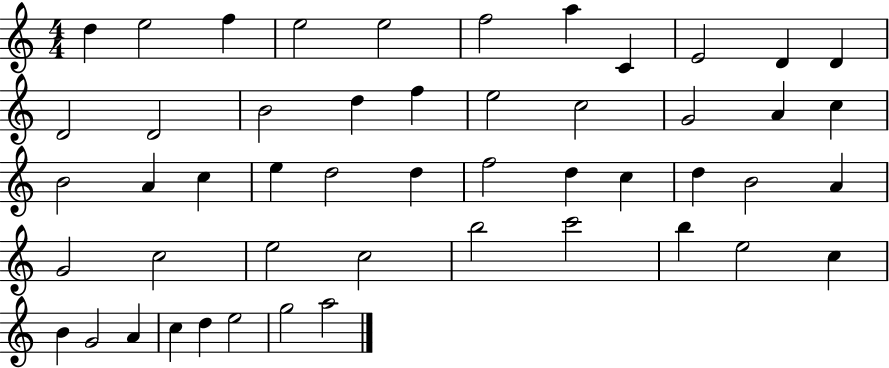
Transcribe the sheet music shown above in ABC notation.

X:1
T:
M:4/4
L:1/8
K:C
d2 e4 f2 | e4 e4 | f4 a2 C2 | E4 D2 D2 |
D4 D4 | B4 d2 f2 | e4 c4 | G4 A2 c2 |
B4 A2 c2 | e2 d4 d2 | f4 d2 c2 | d2 B4 A2 |
G4 c4 | e4 c4 | b4 c'4 | b2 e4 c2 |
B2 G4 A2 | c2 d2 e4 | g4 a4 |]